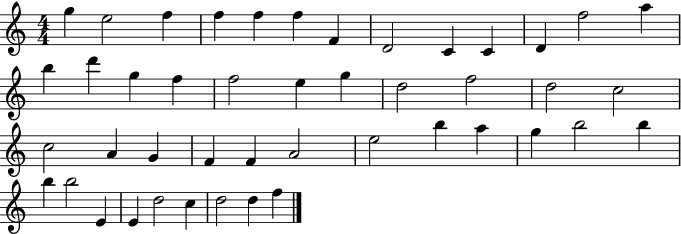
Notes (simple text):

G5/q E5/h F5/q F5/q F5/q F5/q F4/q D4/h C4/q C4/q D4/q F5/h A5/q B5/q D6/q G5/q F5/q F5/h E5/q G5/q D5/h F5/h D5/h C5/h C5/h A4/q G4/q F4/q F4/q A4/h E5/h B5/q A5/q G5/q B5/h B5/q B5/q B5/h E4/q E4/q D5/h C5/q D5/h D5/q F5/q